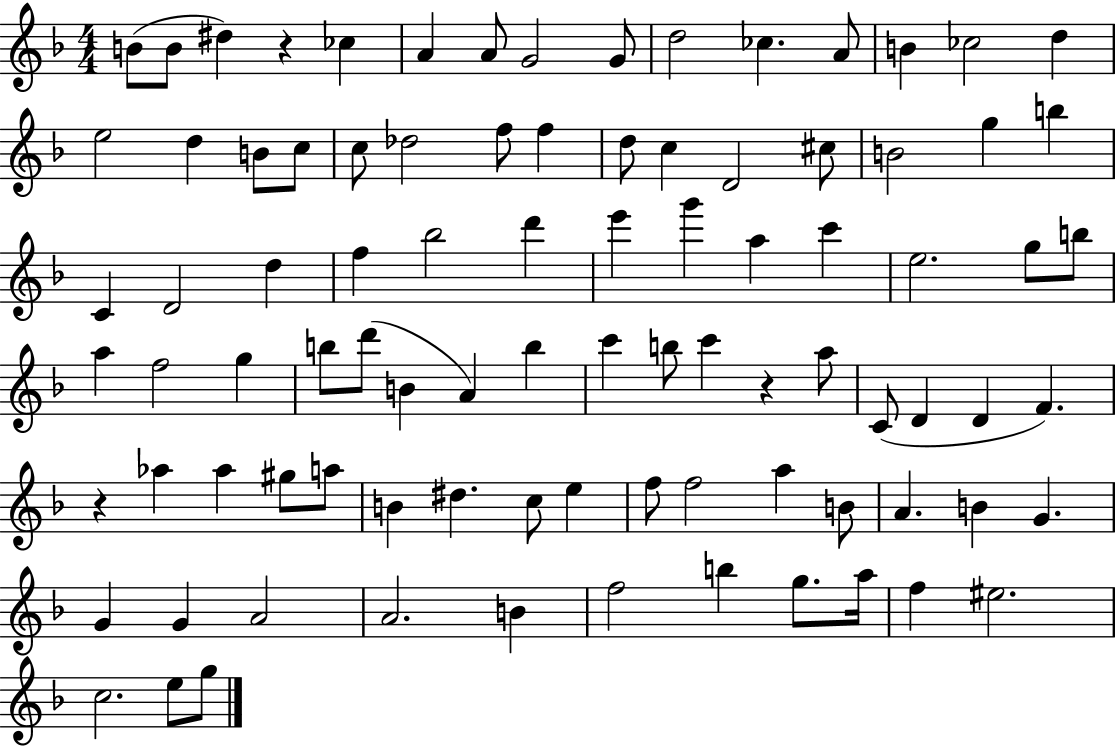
{
  \clef treble
  \numericTimeSignature
  \time 4/4
  \key f \major
  b'8( b'8 dis''4) r4 ces''4 | a'4 a'8 g'2 g'8 | d''2 ces''4. a'8 | b'4 ces''2 d''4 | \break e''2 d''4 b'8 c''8 | c''8 des''2 f''8 f''4 | d''8 c''4 d'2 cis''8 | b'2 g''4 b''4 | \break c'4 d'2 d''4 | f''4 bes''2 d'''4 | e'''4 g'''4 a''4 c'''4 | e''2. g''8 b''8 | \break a''4 f''2 g''4 | b''8 d'''8( b'4 a'4) b''4 | c'''4 b''8 c'''4 r4 a''8 | c'8( d'4 d'4 f'4.) | \break r4 aes''4 aes''4 gis''8 a''8 | b'4 dis''4. c''8 e''4 | f''8 f''2 a''4 b'8 | a'4. b'4 g'4. | \break g'4 g'4 a'2 | a'2. b'4 | f''2 b''4 g''8. a''16 | f''4 eis''2. | \break c''2. e''8 g''8 | \bar "|."
}